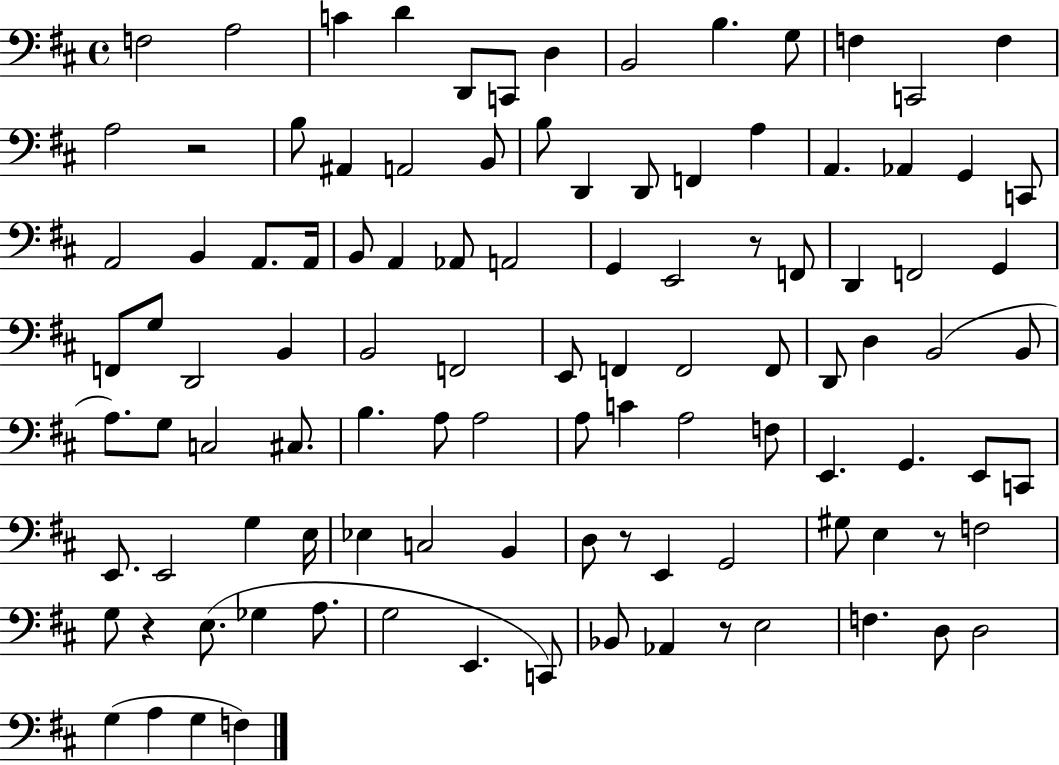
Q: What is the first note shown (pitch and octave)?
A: F3